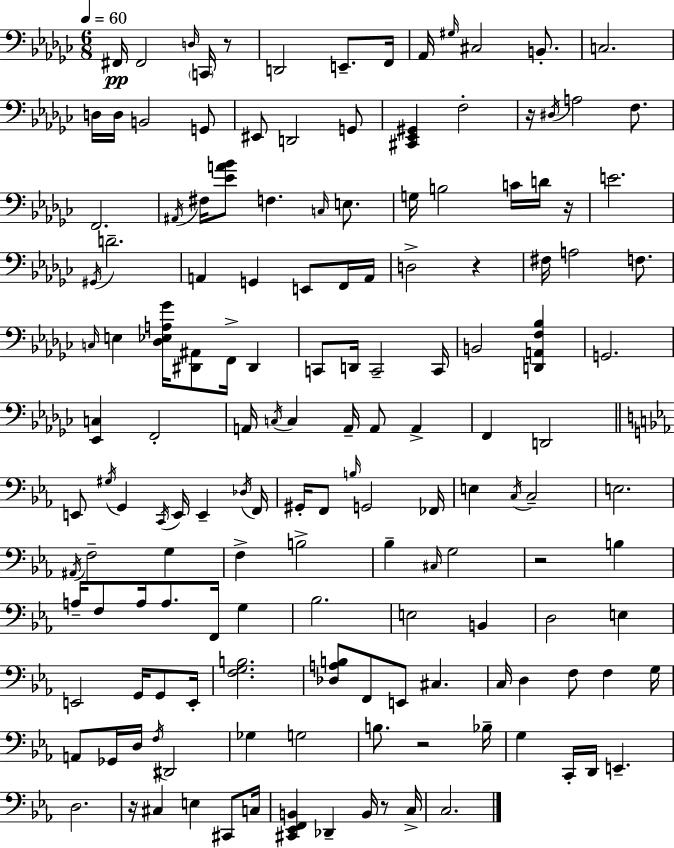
X:1
T:
M:6/8
L:1/8
Q:1/4=60
K:Ebm clef=bass
!pp!^F,,/2 ^F,,4 {=D,/2} =C,,/2 z | =D,,4 !tenuto!=E,,3/2 F,,/2 | A,,/2 {^G,/2} ^C,4 .=B,,3/2 | =C,6 |
=D,/2 =D,/2 =B,,4 =G,, | ^E,, =D,,4 =G,, | [^C,,E,,^G,,]2 .F,4 | z/2 {/^D,/2} =A,4 F,3/2 |
F,,6 | {/^A,,/2} ^F,/2 [E=AB] =F,3 {=C,/2} =E,3/2 | =G,/2 =B,4 =C/2 =D/2 z/2 | =E6 |
{/^G,,/2} !tenuto!=D6 | =A,,2 =G,,2 =E,, F,,/2 =A,,/2 | !accent!=D,4 z2 | ^F,/2 =A,4 =F,3/2 |
{=C,/2} =E,2 [D,_E,=A,G]/2 [^D,,^A,,] !accent!F,,/2 ^D,,2 | =C,, =D,,/2 !tenuto!=C,,4 =C,,/2 | =B,,4 [=D,,=A,,F,_B,]2 | =G,,6 |
[E,,=C,]2 .F,,4 | =A,,/2 {/=C,/2} =C,2 !tenuto!=A,,/2 =A,, !accent!=A,,2 | F,,2 =D,,4 ||
K:Eb clef=bass
=E,, {/^G,/2} =G,,2 {/C,,/2} =E,,/2 !tenuto!=E,,2 {/_D,/2} F,,/2 | .^G,,/2 F,, {=B,/2} =G,,4 _F,,/2 | =E,2 {/C,/2} !tenuto!C,4 | =E,6 |
{/^A,,/2} !tenuto!F,4 G,2 | !accent!F,2 !accent!=B,4 | !tenuto!B,2 {^C,/2} G,4 | z4 =B,2 |
!tenuto!=A,/2 F, =A,/2 =A,3/2 F,,/2 G,2 | B,6 | =E,4 =B,,2 | D,4 =E,2 |
=E,,4 G,,/2 G,, .=E,,/2 | [F,G,=B,]6 | [_D,=A,=B,] F,, =E,, ^C,3 | C,/2 D,2 F, F,2 G,/2 |
=A,, _G,,/2 D,/2 {/F,/2} ^D,,4 | _G,2 =G,4 | =B,3/2 z4 !tenuto!_B,/2 | G,2 .C,,/2 D,,/2 !tenuto!=E,,3 |
D,6 | z/2 ^C,2 =E,2 ^C,, =C,/2 | [^C,,E,,F,,=B,,]2 !tenuto!_D,,2 =B,,/2 z !accent!=C,/2 | C,6 |]